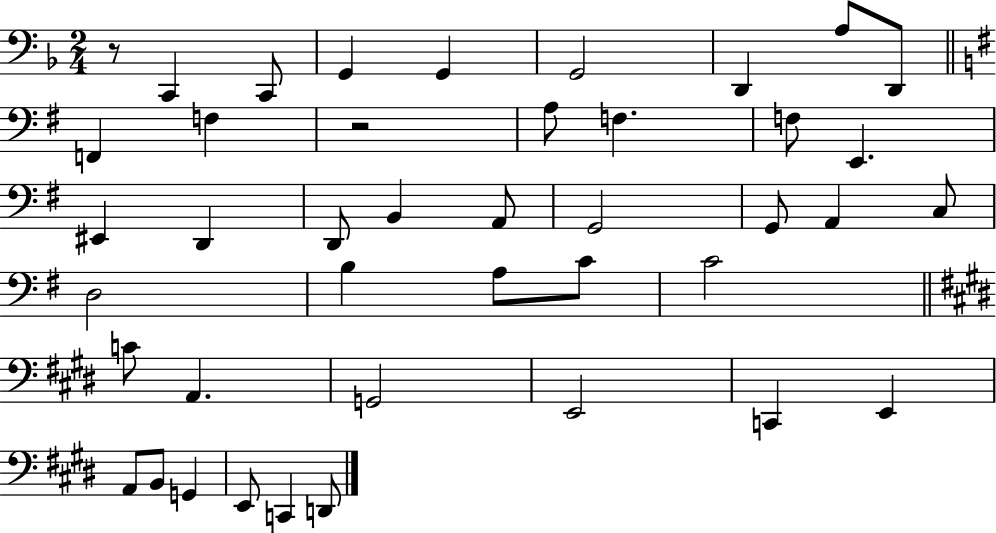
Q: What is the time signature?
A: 2/4